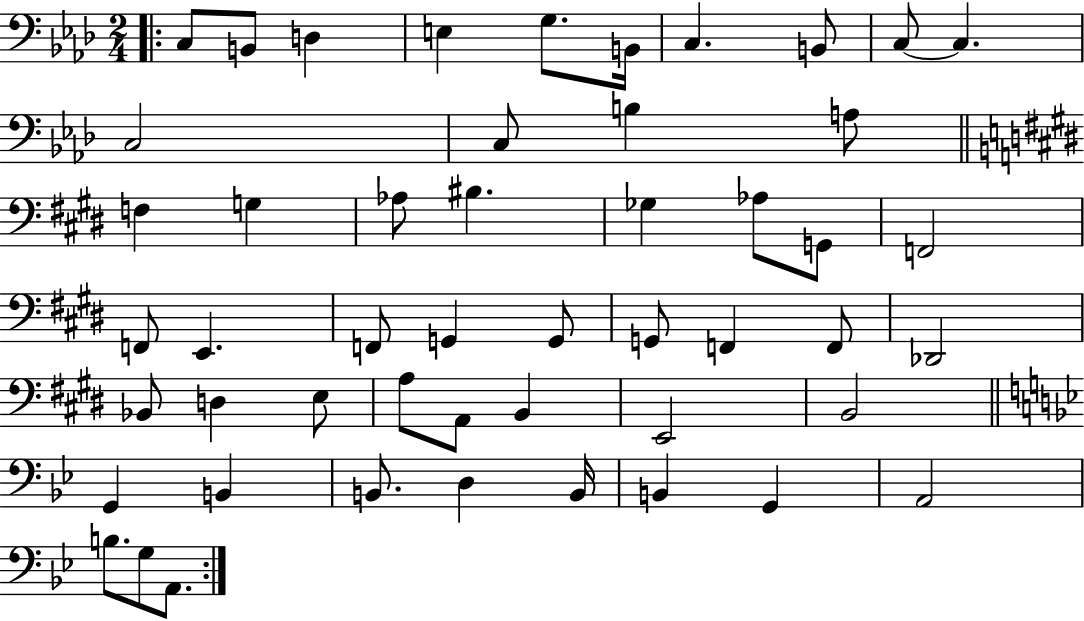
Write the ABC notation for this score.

X:1
T:
M:2/4
L:1/8
K:Ab clef=bass
|: C, =B,, =D,2 | =E,2 G,3/2 =B,,/2 | C,3 =B,, | C,- C,3 |
C,4 | C, =B,2 =A, ||
K:E clef=bass
=F,2 =G,2 | _A, ^B,3 | _G,2 _A, =G,, | =F,,4 |
=F,, E,,3 | =F,, =G,,2 =G,, | =G,, =F,,2 =F,, | _D,,4 |
_B,, =D,2 E, | A, A,, B,,2 | E,,4 | B,,4 ||
K:Gm clef=bass
G,,2 =B,,2 | =B,,3/2 D,2 =B,,/2 | =B,,2 G,,2 | A,,4 |
=B,3/2 G, A,,3/2 :|